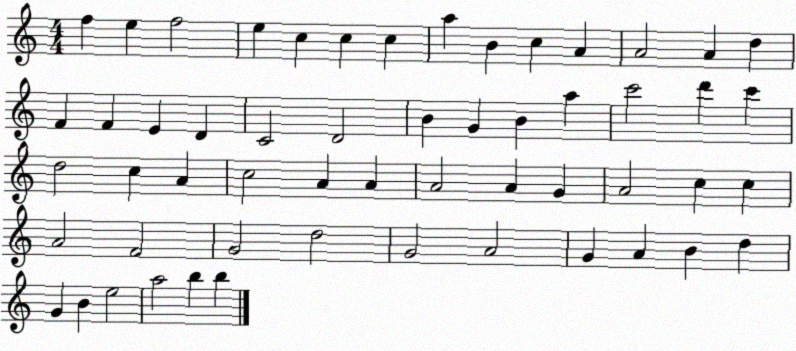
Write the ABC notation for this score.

X:1
T:
M:4/4
L:1/8
K:C
f2 e2 f4 | e2 c2 c2 c2 | a2 B2 c2 A2 | A4 A2 d2 |
F2 F2 E2 D2 | C4 D4 | B2 G2 B2 a2 | c'4 d'2 c'2 |
d4 c2 A2 | c4 A2 A2 | A4 A2 G2 | A4 c2 c2 |
A4 F4 | G4 d4 | G4 A4 | G2 A2 B2 d2 |
G2 B2 e4 | a4 b2 b2 |]